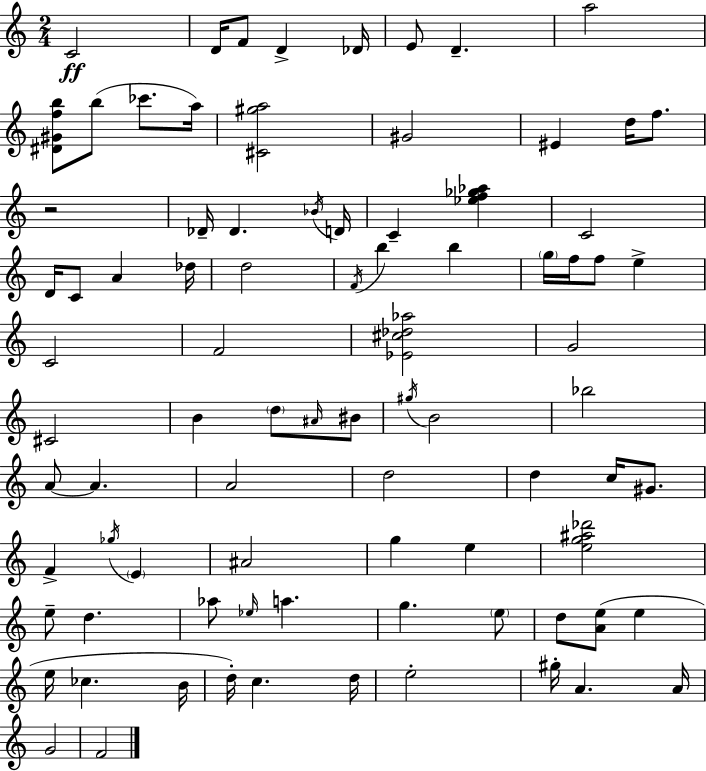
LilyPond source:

{
  \clef treble
  \numericTimeSignature
  \time 2/4
  \key c \major
  c'2\ff | d'16 f'8 d'4-> des'16 | e'8 d'4.-- | a''2 | \break <dis' gis' f'' b''>8 b''8( ces'''8. a''16) | <cis' gis'' a''>2 | gis'2 | eis'4 d''16 f''8. | \break r2 | des'16-- des'4. \acciaccatura { bes'16 } d'16 | c'4-- <ees'' f'' ges'' aes''>4 | c'2 | \break d'16 c'8 a'4 des''16 | d''2 | \acciaccatura { f'16 } b''4 b''4 | \parenthesize g''16 f''16 f''8 e''4-> | \break c'2 | f'2 | <ees' cis'' des'' aes''>2 | g'2 | \break cis'2 | b'4 \parenthesize d''8 \grace { ais'16 } bis'8 | \acciaccatura { gis''16 } b'2 | bes''2 | \break a'8~ a'4. | a'2 | d''2 | d''4 c''16 gis'8. | \break f'4-> \acciaccatura { ges''16 } \parenthesize e'4 | ais'2 | g''4 e''4 | <e'' g'' ais'' des'''>2 | \break e''8-- d''4. | aes''8 \grace { ees''16 } a''4. | g''4. \parenthesize e''8 | d''8 <a' e''>8( e''4 | \break e''16 ces''4. b'16 | d''16-.) c''4. d''16 | e''2-. | gis''16-. a'4. a'16 | \break g'2 | f'2 | \bar "|."
}